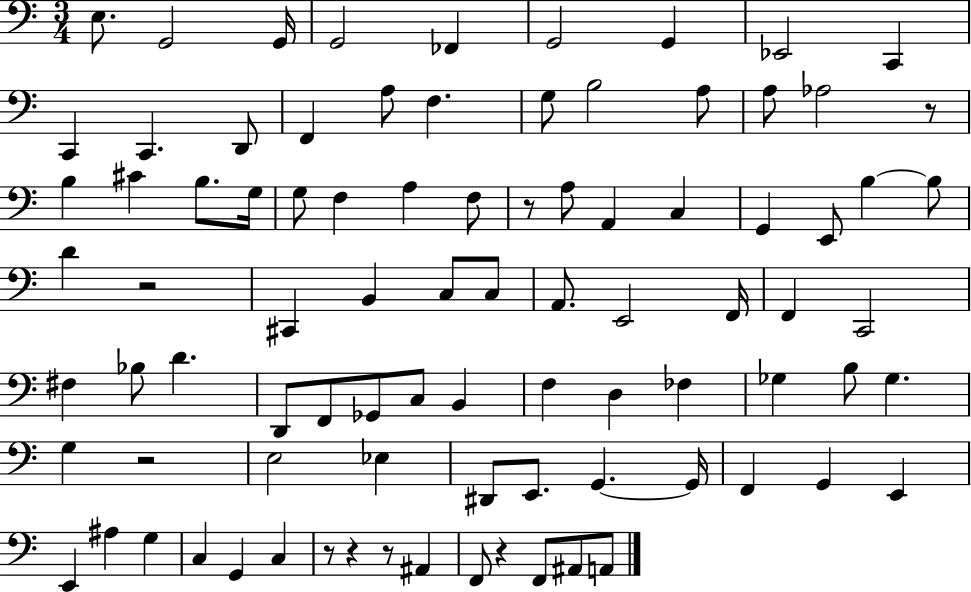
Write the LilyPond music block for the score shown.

{
  \clef bass
  \numericTimeSignature
  \time 3/4
  \key c \major
  e8. g,2 g,16 | g,2 fes,4 | g,2 g,4 | ees,2 c,4 | \break c,4 c,4. d,8 | f,4 a8 f4. | g8 b2 a8 | a8 aes2 r8 | \break b4 cis'4 b8. g16 | g8 f4 a4 f8 | r8 a8 a,4 c4 | g,4 e,8 b4~ b8 | \break d'4 r2 | cis,4 b,4 c8 c8 | a,8. e,2 f,16 | f,4 c,2 | \break fis4 bes8 d'4. | d,8 f,8 ges,8 c8 b,4 | f4 d4 fes4 | ges4 b8 ges4. | \break g4 r2 | e2 ees4 | dis,8 e,8. g,4.~ g,16 | f,4 g,4 e,4 | \break e,4 ais4 g4 | c4 g,4 c4 | r8 r4 r8 ais,4 | f,8 r4 f,8 ais,8 a,8 | \break \bar "|."
}